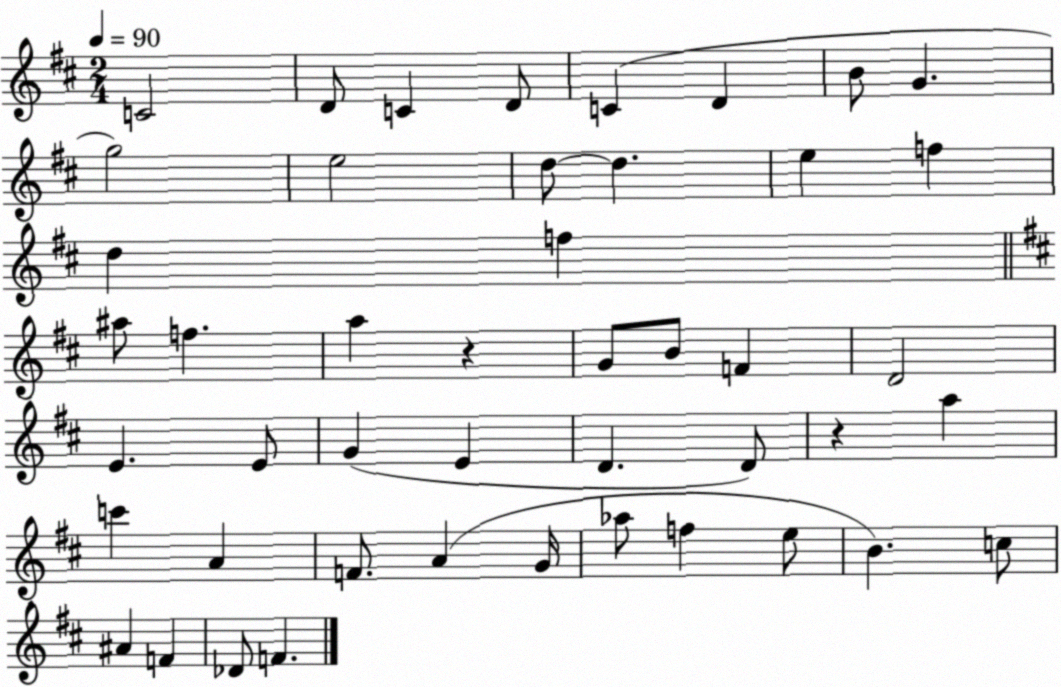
X:1
T:
M:2/4
L:1/8
Q:1/4=90
K:D
=C4 | D =C2 D | (=C2 D2 | B G3 |
g4) | e4 | d- d3 | e2 =f2 |
d2 =f2 ||
K:D
^a =f3 | a2 z2 | G B =F2 | D4 |
E3 E | (G2 E2 | D3 D) | z2 a2 |
=c'2 A2 | =F3/2 (A2 G/2 | _a =f2 e | B3) =c |
^A2 =F2 | _D =F3 |]